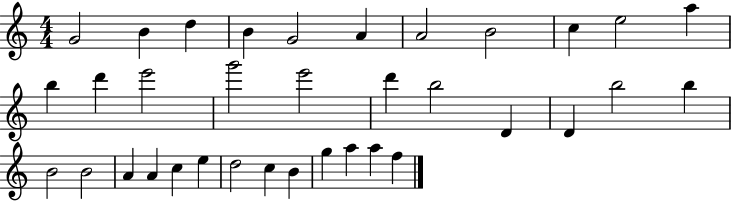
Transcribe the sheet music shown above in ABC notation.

X:1
T:
M:4/4
L:1/8
K:C
G4 B2 d2 | B2 G4 A2 | A4 B4 | c2 e4 a2 |
b2 d'2 e'4 | g'4 e'4 | d'2 b4 D2 | D2 b4 b2 |
B4 B4 | A2 A2 c2 e2 | d4 c2 B2 | g2 a2 a2 f2 |]